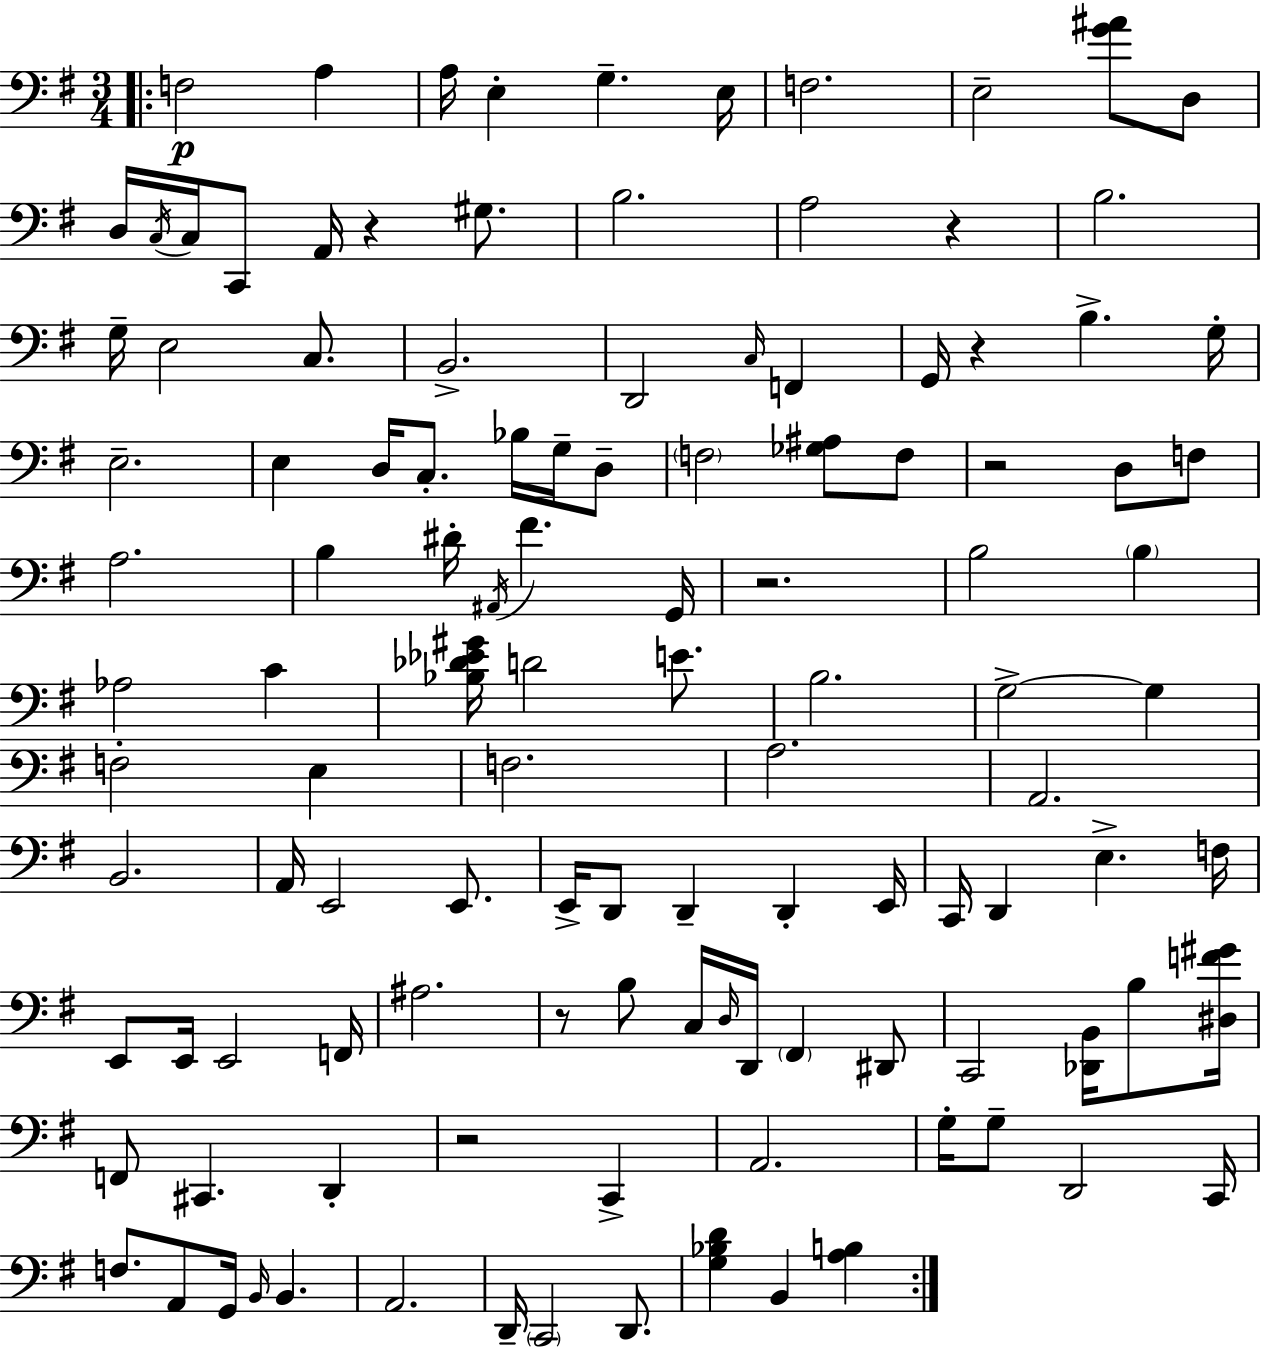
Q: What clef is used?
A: bass